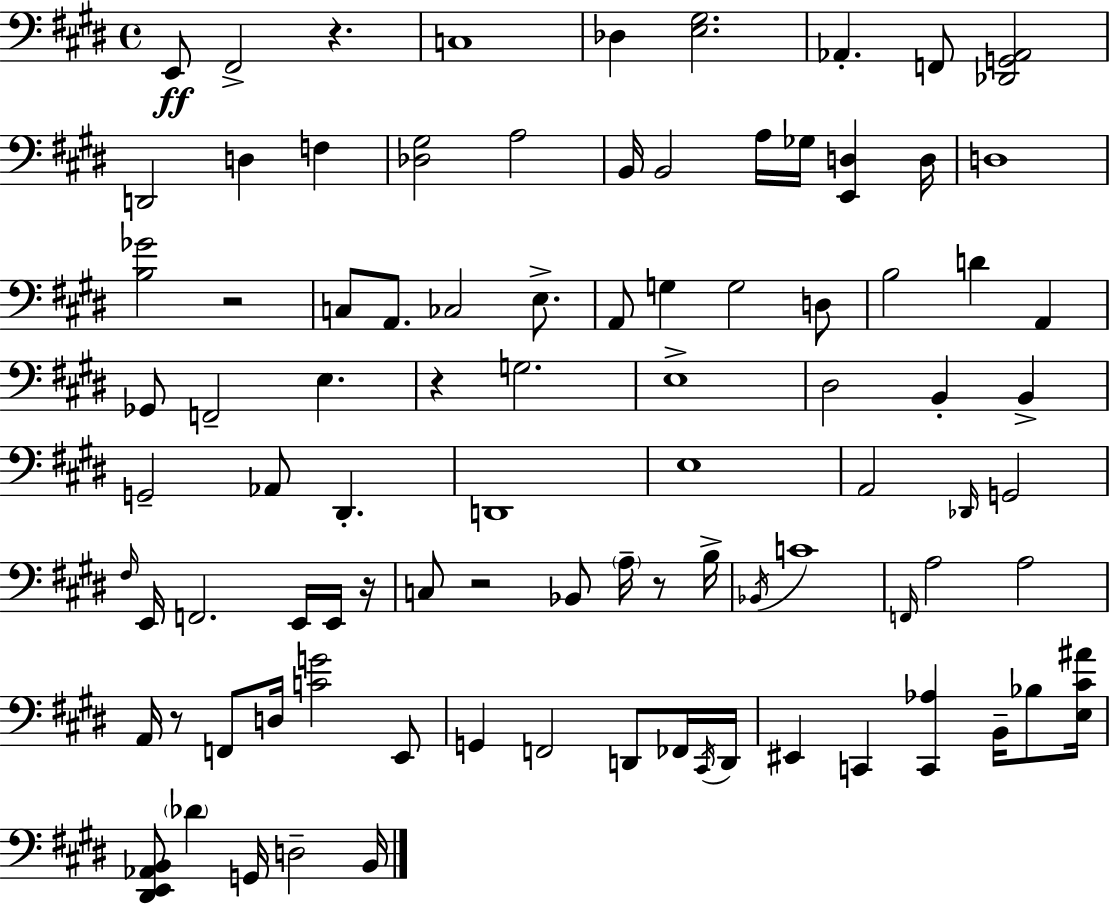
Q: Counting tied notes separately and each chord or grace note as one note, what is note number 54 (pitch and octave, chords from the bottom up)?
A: C3